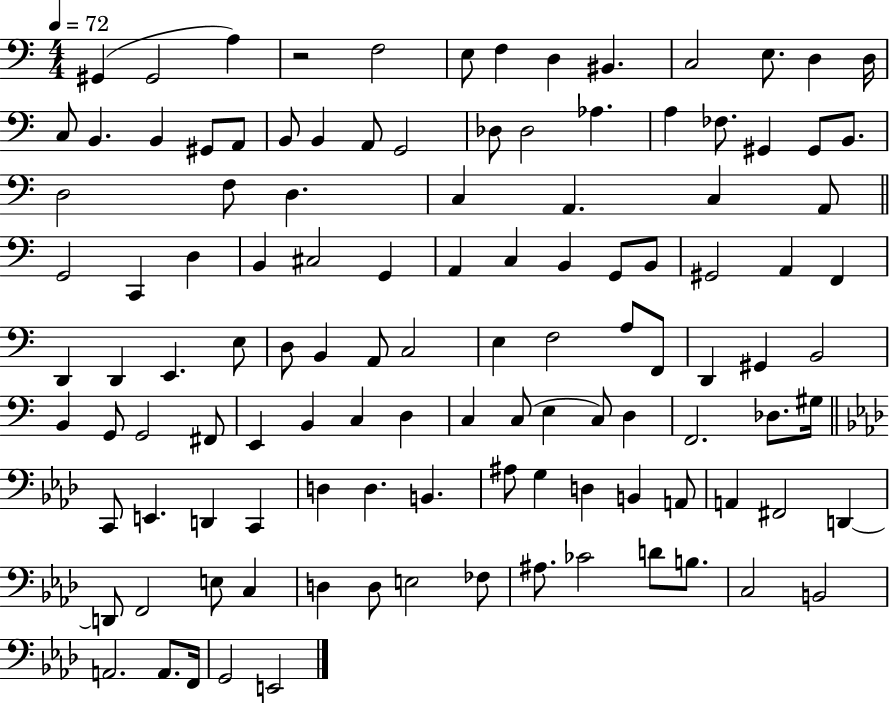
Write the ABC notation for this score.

X:1
T:
M:4/4
L:1/8
Q:1/4=72
K:C clef=bass
(^G,,2 ^G,,4 A,2) | z4 F,4 | E, F,2 D,2 ^B,,3 | C,4 E,3/2 D,2 D,/2 |
C, B,,3 B,,2 ^G,, A,, | B,, B,,2 A,, G,,4 | _D, _D,4 _A,3 | A,2 _F,3/2 ^G,,2 ^G,, B,,3/2 |
D,4 F, D,3 | C,2 A,,3 C,2 A,, ||
K:C clef=bass
G,,4 C,,2 D,2 | B,,2 ^C,4 G,,2 | A,,2 C,2 B,,2 G,, B,, | ^G,,4 A,,2 F,,2 |
D,,2 D,,2 E,,3 E, | D, B,,2 A,, C,4 | E,2 F,4 A, F,, | D,,2 ^G,,2 B,,4 |
B,,2 G,, G,,4 ^F,, | E,,2 B,,2 C,2 D,2 | C,2 (C, E,2 C,) D,2 | F,,6 _D,3/2 ^G,/2 ||
K:Fm clef=bass
C,, =E,,3 =D,,2 C,,2 | =D,2 =D,3 =B,,3 | ^A, G,2 =D,2 =B,,2 =A,, | =A,,2 ^F,,4 =D,,2- |
=D,, F,,4 =E, C,2 | =D,2 =D, =E,4 _F, | ^A,3/2 _C4 =D =B,3/2 | C,4 =B,,4 |
=A,,6 =A,,3/2 F,,/2 | G,,4 =E,,4 |]